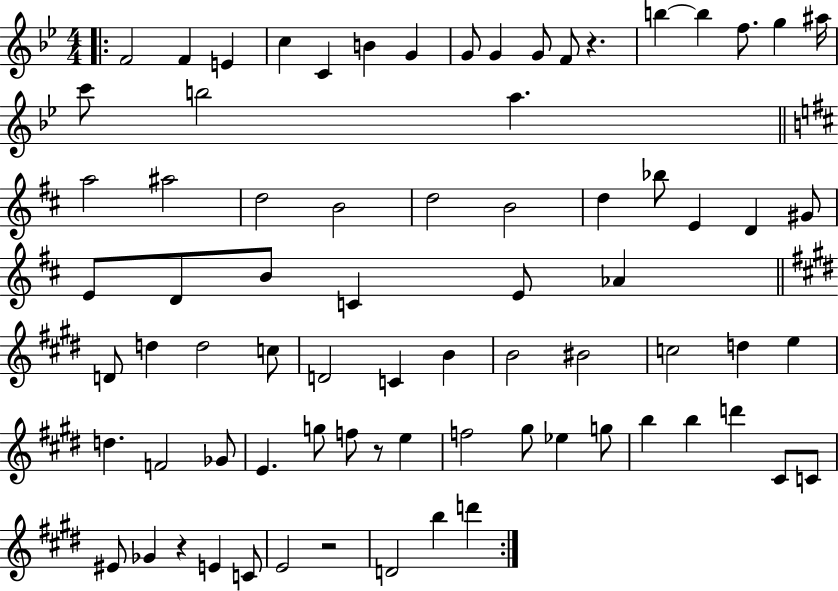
{
  \clef treble
  \numericTimeSignature
  \time 4/4
  \key bes \major
  \repeat volta 2 { \bar ".|:" f'2 f'4 e'4 | c''4 c'4 b'4 g'4 | g'8 g'4 g'8 f'8 r4. | b''4~ b''4 f''8. g''4 ais''16 | \break c'''8 b''2 a''4. | \bar "||" \break \key d \major a''2 ais''2 | d''2 b'2 | d''2 b'2 | d''4 bes''8 e'4 d'4 gis'8 | \break e'8 d'8 b'8 c'4 e'8 aes'4 | \bar "||" \break \key e \major d'8 d''4 d''2 c''8 | d'2 c'4 b'4 | b'2 bis'2 | c''2 d''4 e''4 | \break d''4. f'2 ges'8 | e'4. g''8 f''8 r8 e''4 | f''2 gis''8 ees''4 g''8 | b''4 b''4 d'''4 cis'8 c'8 | \break eis'8 ges'4 r4 e'4 c'8 | e'2 r2 | d'2 b''4 d'''4 | }
}